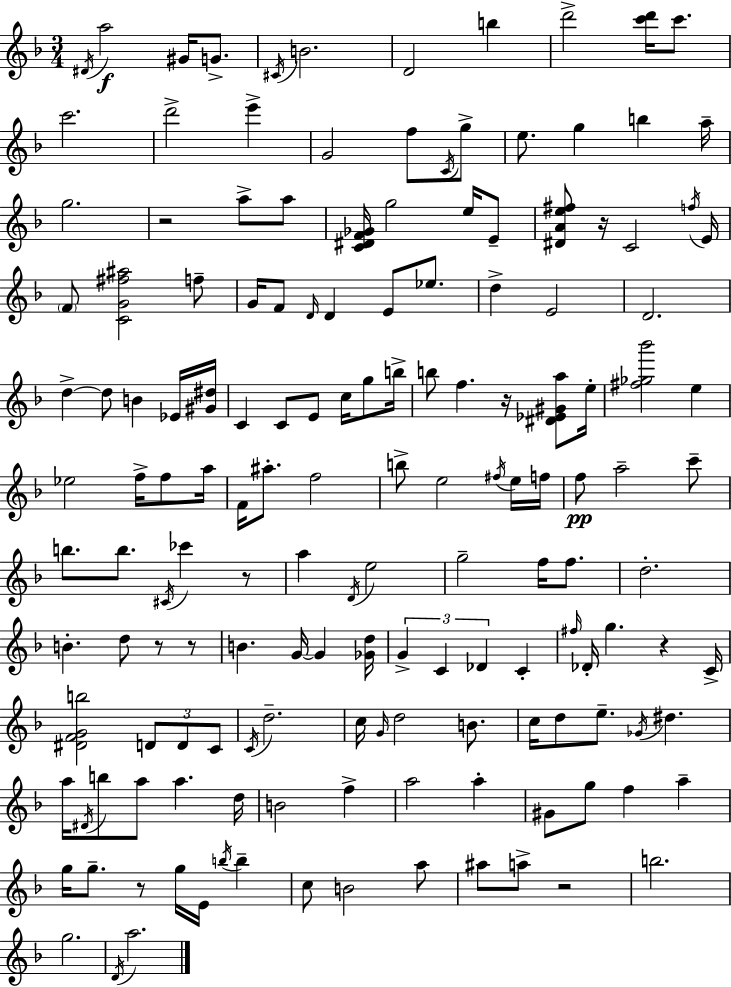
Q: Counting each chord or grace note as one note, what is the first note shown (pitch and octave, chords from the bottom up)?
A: D#4